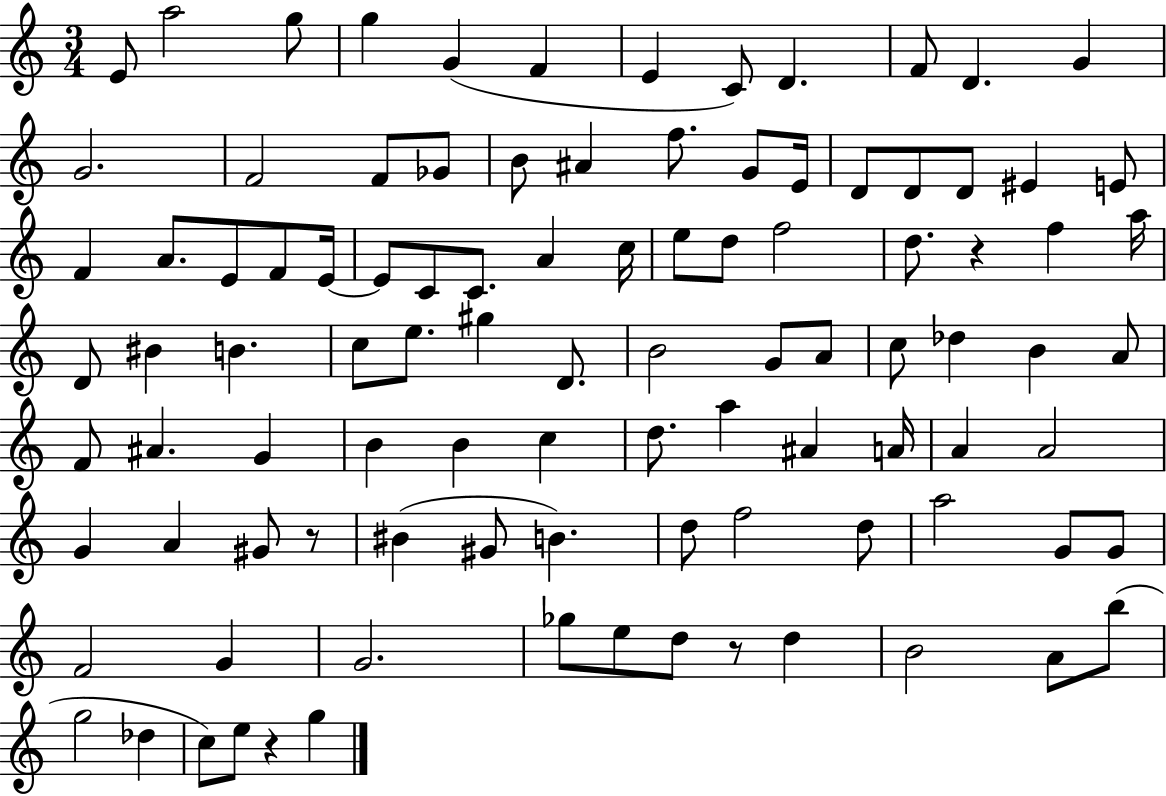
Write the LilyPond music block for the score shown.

{
  \clef treble
  \numericTimeSignature
  \time 3/4
  \key c \major
  e'8 a''2 g''8 | g''4 g'4( f'4 | e'4 c'8) d'4. | f'8 d'4. g'4 | \break g'2. | f'2 f'8 ges'8 | b'8 ais'4 f''8. g'8 e'16 | d'8 d'8 d'8 eis'4 e'8 | \break f'4 a'8. e'8 f'8 e'16~ | e'8 c'8 c'8. a'4 c''16 | e''8 d''8 f''2 | d''8. r4 f''4 a''16 | \break d'8 bis'4 b'4. | c''8 e''8. gis''4 d'8. | b'2 g'8 a'8 | c''8 des''4 b'4 a'8 | \break f'8 ais'4. g'4 | b'4 b'4 c''4 | d''8. a''4 ais'4 a'16 | a'4 a'2 | \break g'4 a'4 gis'8 r8 | bis'4( gis'8 b'4.) | d''8 f''2 d''8 | a''2 g'8 g'8 | \break f'2 g'4 | g'2. | ges''8 e''8 d''8 r8 d''4 | b'2 a'8 b''8( | \break g''2 des''4 | c''8) e''8 r4 g''4 | \bar "|."
}